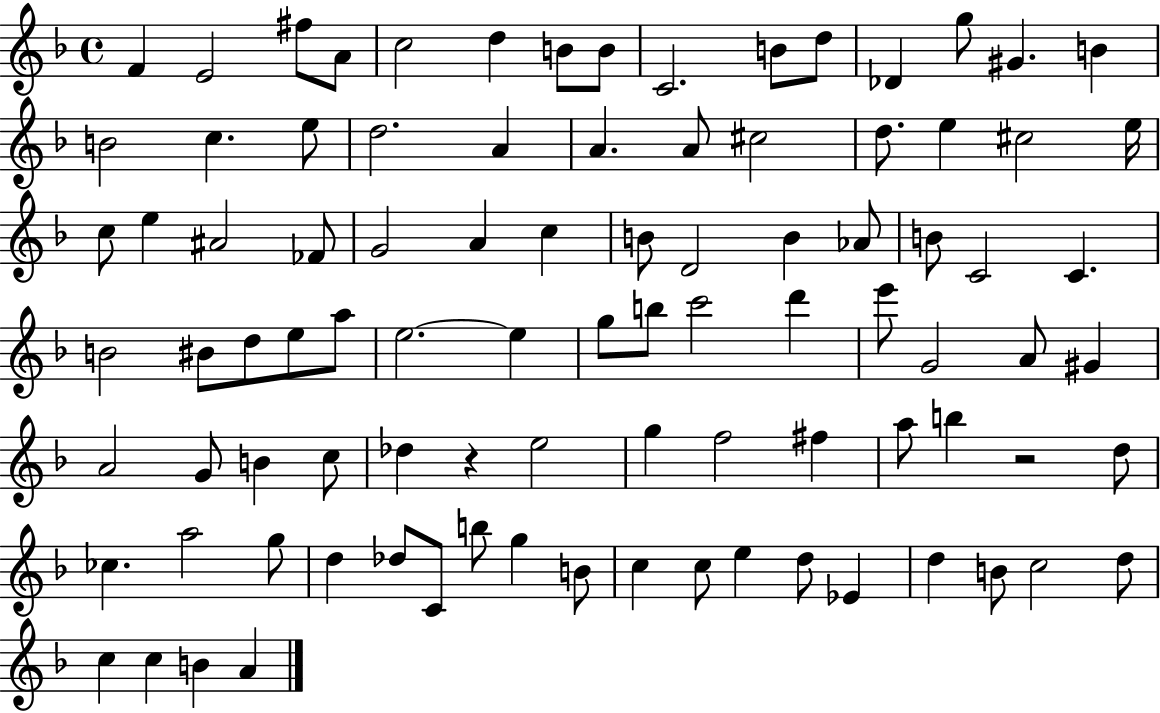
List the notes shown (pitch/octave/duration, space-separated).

F4/q E4/h F#5/e A4/e C5/h D5/q B4/e B4/e C4/h. B4/e D5/e Db4/q G5/e G#4/q. B4/q B4/h C5/q. E5/e D5/h. A4/q A4/q. A4/e C#5/h D5/e. E5/q C#5/h E5/s C5/e E5/q A#4/h Fb4/e G4/h A4/q C5/q B4/e D4/h B4/q Ab4/e B4/e C4/h C4/q. B4/h B#4/e D5/e E5/e A5/e E5/h. E5/q G5/e B5/e C6/h D6/q E6/e G4/h A4/e G#4/q A4/h G4/e B4/q C5/e Db5/q R/q E5/h G5/q F5/h F#5/q A5/e B5/q R/h D5/e Cb5/q. A5/h G5/e D5/q Db5/e C4/e B5/e G5/q B4/e C5/q C5/e E5/q D5/e Eb4/q D5/q B4/e C5/h D5/e C5/q C5/q B4/q A4/q